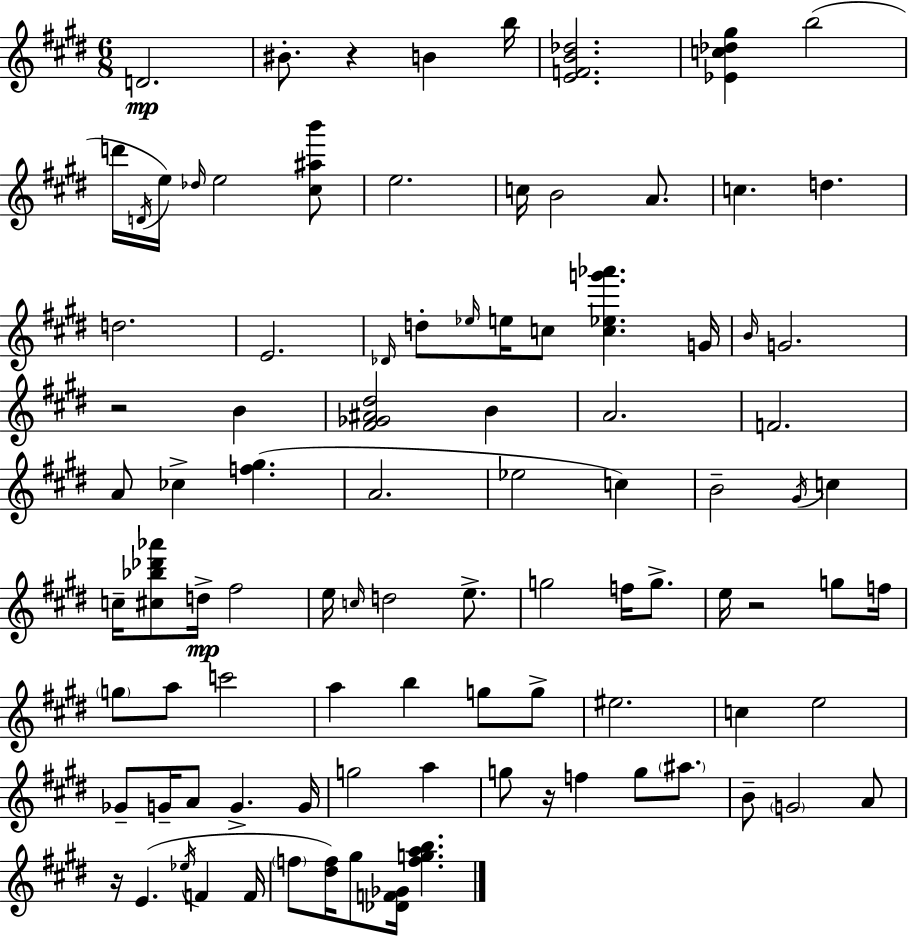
{
  \clef treble
  \numericTimeSignature
  \time 6/8
  \key e \major
  d'2.\mp | bis'8.-. r4 b'4 b''16 | <e' f' b' des''>2. | <ees' c'' des'' gis''>4 b''2( | \break d'''16 \acciaccatura { d'16 } e''16) \grace { des''16 } e''2 <cis'' ais'' b'''>8 | e''2. | c''16 b'2 a'8. | c''4. d''4. | \break d''2. | e'2. | \grace { des'16 } d''8-. \grace { ees''16 } e''16 c''8 <c'' ees'' g''' aes'''>4. g'16 | \grace { b'16 } g'2. | \break r2 b'4 | <fis' ges' ais' dis''>2 b'4 | a'2. | f'2. | \break a'8 ces''4-> <f'' gis''>4.( | a'2. | ees''2 c''4) | b'2-- \acciaccatura { gis'16 } c''4 | \break c''16-- <cis'' bes'' des''' aes'''>8 d''16->\mp fis''2 | e''16 \grace { c''16 } d''2 e''8.-> | g''2 f''16 g''8.-> | e''16 r2 g''8 f''16 | \break \parenthesize g''8 a''8 c'''2 | a''4 b''4 g''8 g''8-> | eis''2. | c''4 e''2 | \break ges'8-- g'16-- a'8 g'4.-> g'16 | g''2 a''4 | g''8 r16 f''4 g''8 \parenthesize ais''8. | b'8-- \parenthesize g'2 a'8 | \break r16 e'4.( \acciaccatura { ees''16 } f'4 f'16 | \parenthesize f''8 <dis'' f''>16) gis''8 <des' f' ges'>16 <f'' g'' a'' b''>4. | \bar "|."
}